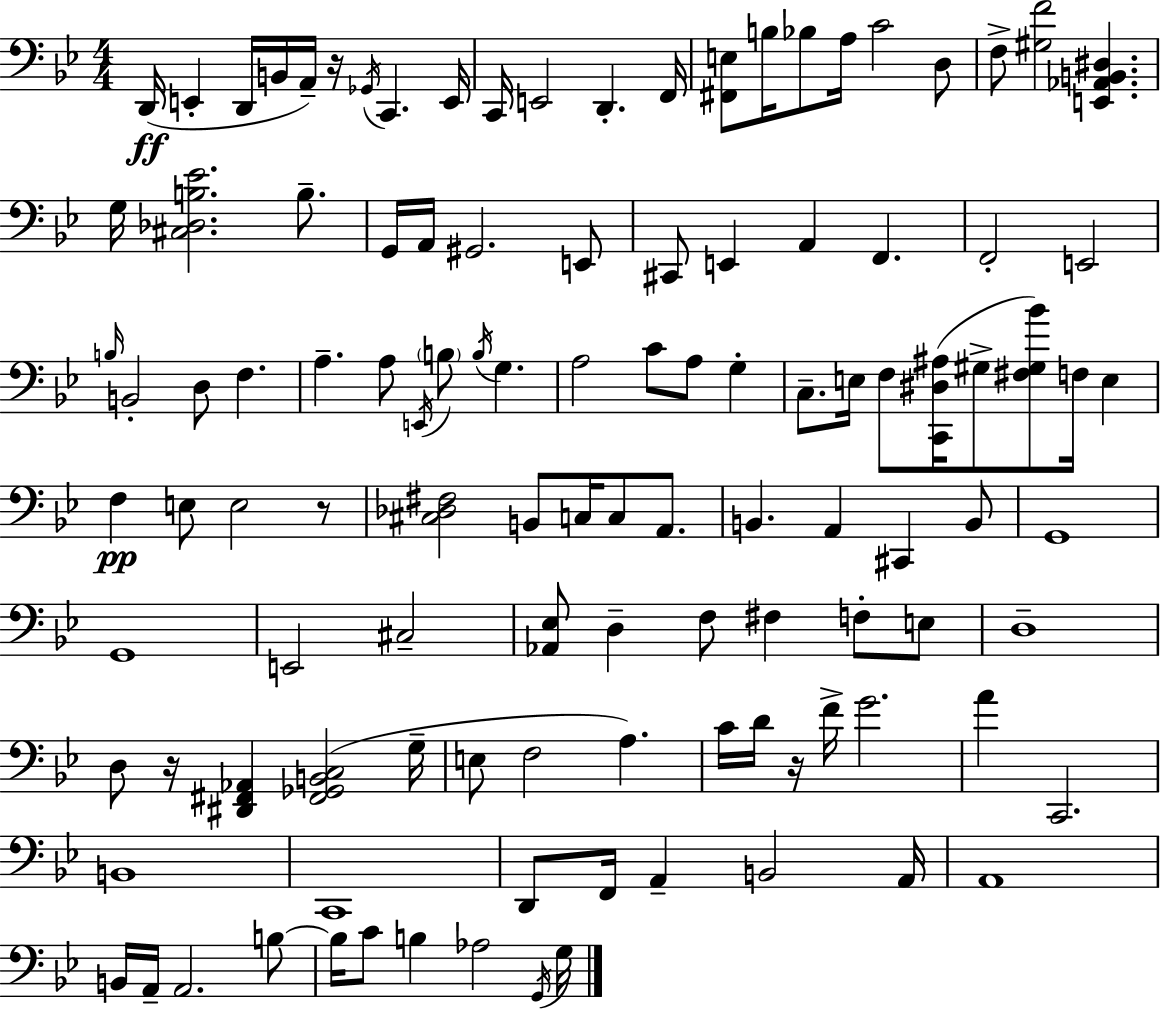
X:1
T:
M:4/4
L:1/8
K:Bb clef=bass
(!ff!D,,/2 .=E,,2 D,,/2 =B,,/2 !tenuto!A,,/2) z/2 {/_G,,/2} C,,3 =E,,/2 | C,,/2 =E,,4 .D,,3 F,,/2 | [^F,,=E,] =B,/2 _B, A,/2 C4 D, | !accent!F, [^G,F]4 [=E,,_A,,=B,,^D,]3 |
G,/2 [^C,_D,=B,E]6 !tenuto!=B,3/2 | G,,/2 A,,/2 ^G,,6 =E,, | ^C,, =E,,2 A,,2 F,,3 | .F,,4 =E,,4 |
{=B,/2} .=B,,4 D, F,3 | !tenuto!A,3 A, {/=E,,/2} =B, {/=B,/2} G,3 | A,4 C A, .G,2 | !tenuto!C,3/2 =E,/2 F, ([C,,^D,^A,]/2 !accent!^G, [^F,^G,B]) =F,/2 =E,2 |
!pp!F,2 =E, =E,4 z | [^C,_D,^F,]4 =B,, =C,/2 =C, A,,3/2 | =B,,3 A,,2 ^C,,2 =B,, | G,,8 |
G,,8 | =E,,4 !tenuto!^C,4 | [_A,,E,] !tenuto!D,2 F, ^F,2 .=F, =E, | !tenuto!D,8 |
D, z/2 [^D,,^F,,_A,,]2 ([^F,,_G,,=B,,C,]4 !tenuto!=G,/2 | =E, F,4 A,3) | C/2 D/2 z/2 !accent!F/2 G6 | A2 C,,6 |
=B,,8 | C,,8 | D,, F,,/2 !tenuto!A,,2 =B,,4 A,,/2 | A,,8 |
=B,,/2 !tenuto!A,,/2 A,,6 =B,- | =B,/2 C =B,2 _A,4 {/G,,/2} G,/2 |]